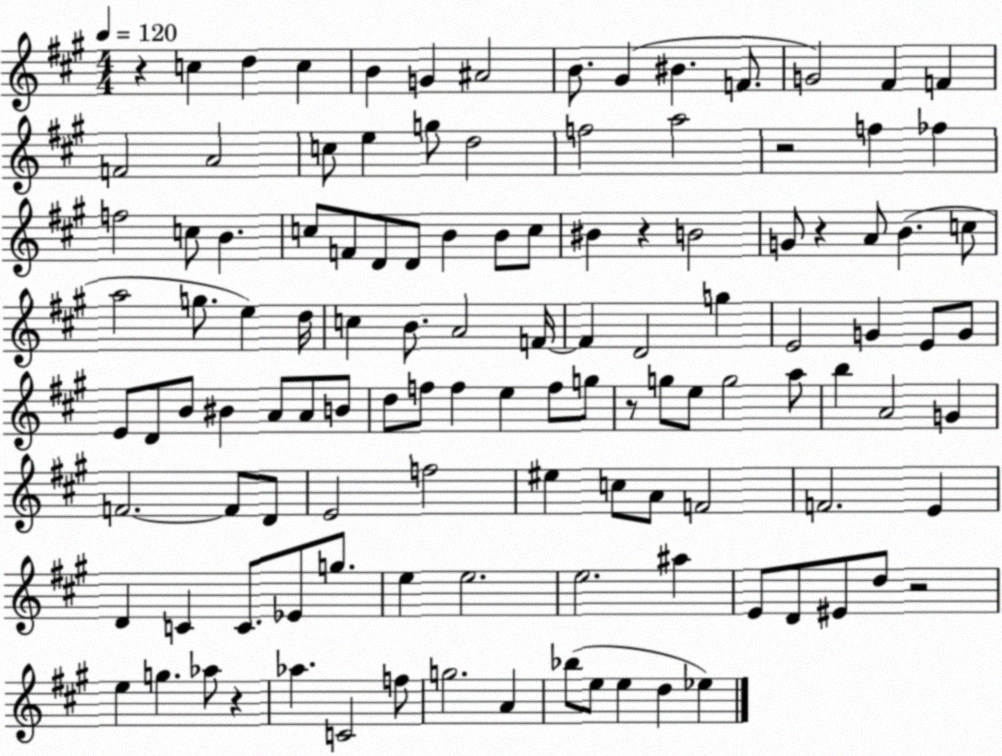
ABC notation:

X:1
T:
M:4/4
L:1/8
Q:1/4=120
K:A
z2 =c2 d2 =c2 | B2 =G2 ^A4 | B3/2 (G2 ^B3 =F3/2 | =G4) F2 =F2 |
=F4 A4 | =c e2 =g d4 | =f4 a4 | z4 =f2 _f2 |
=f4 =c B3 | =c =F D D B2 B =c | ^B2 z2 =B4 | =G z2 A (B3 =c |
a4 =g3/2 e2) d/2 | =c2 B3/2 A4 =F/2- | =F2 D4 =g2 | E4 =G2 E =G |
E D B ^B2 A A =B | d =f =f2 e2 =f =g | z =g e =g4 a | b2 A4 =G2 |
=F6- =F D | E4 =f4 | ^e2 =c A =F4 | =F6 E2 |
D2 =C2 =C3/2 _E =g3/2 | e2 e6 | e6 ^a2 | E D ^E d z4 |
e2 =g3 _a z2 | _a3 =C4 =f | =g6 A2 | (_b e e2 d2 _e2) |]